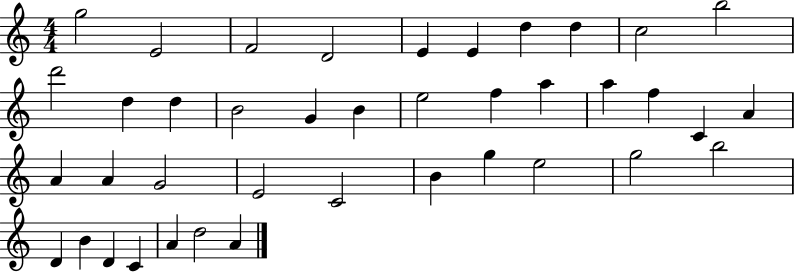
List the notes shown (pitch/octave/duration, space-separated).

G5/h E4/h F4/h D4/h E4/q E4/q D5/q D5/q C5/h B5/h D6/h D5/q D5/q B4/h G4/q B4/q E5/h F5/q A5/q A5/q F5/q C4/q A4/q A4/q A4/q G4/h E4/h C4/h B4/q G5/q E5/h G5/h B5/h D4/q B4/q D4/q C4/q A4/q D5/h A4/q